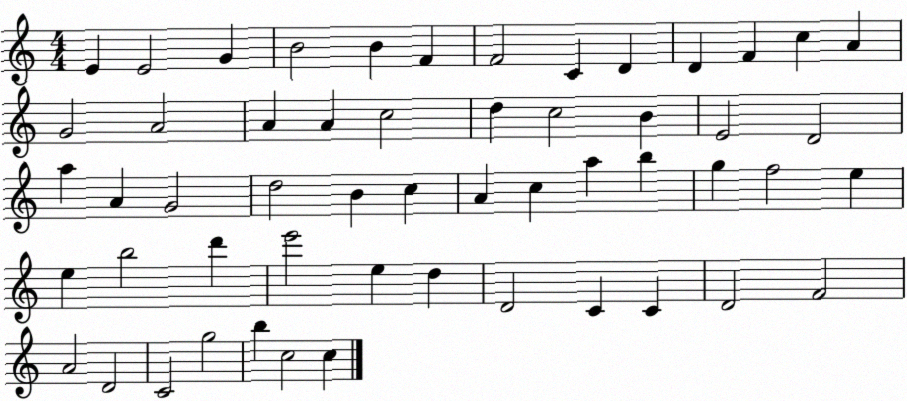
X:1
T:
M:4/4
L:1/8
K:C
E2 E4 G2 | B4 B2 F2 | F4 C2 D2 | D2 F2 c2 A2 |
G4 A4 | A2 A2 c4 | d2 c4 B2 | E4 D4 |
a2 A2 G4 | d4 B2 c2 | A2 c2 a2 b2 | g2 f4 e2 |
e2 b4 d'2 | e'4 e2 d2 | D4 C2 C2 | D4 F4 |
A4 D4 | C4 g4 | b2 c4 c2 |]